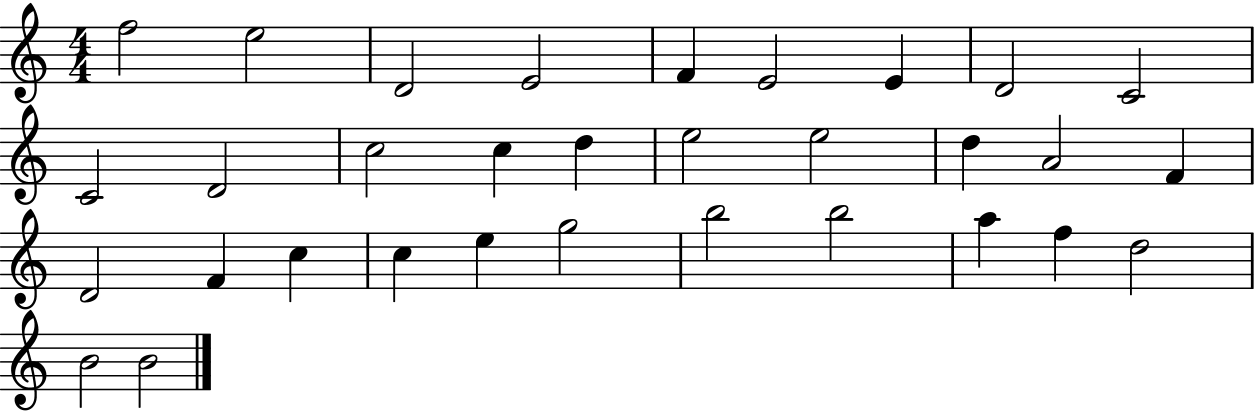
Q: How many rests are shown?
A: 0